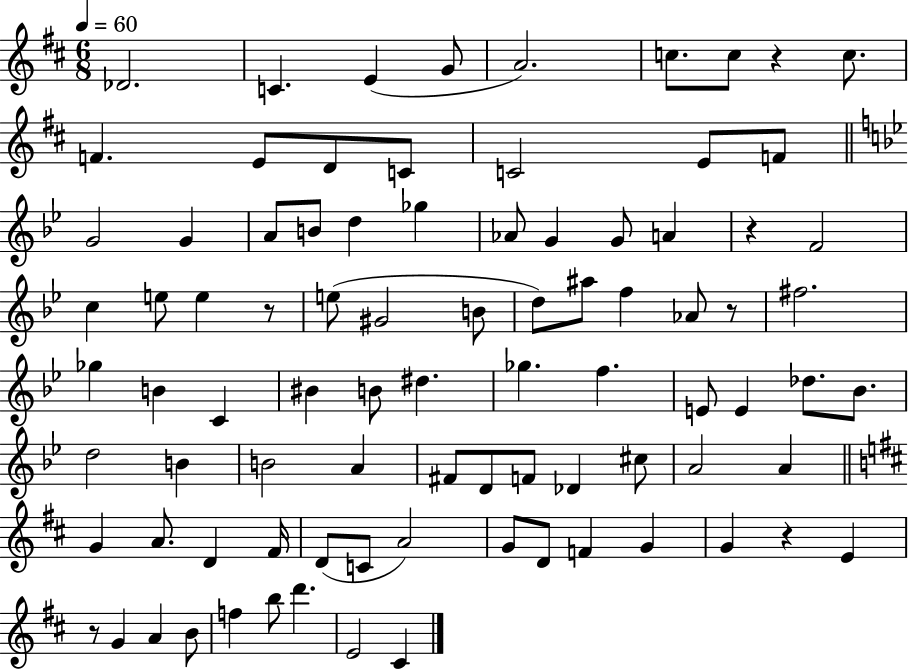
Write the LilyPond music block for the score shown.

{
  \clef treble
  \numericTimeSignature
  \time 6/8
  \key d \major
  \tempo 4 = 60
  des'2. | c'4. e'4( g'8 | a'2.) | c''8. c''8 r4 c''8. | \break f'4. e'8 d'8 c'8 | c'2 e'8 f'8 | \bar "||" \break \key g \minor g'2 g'4 | a'8 b'8 d''4 ges''4 | aes'8 g'4 g'8 a'4 | r4 f'2 | \break c''4 e''8 e''4 r8 | e''8( gis'2 b'8 | d''8) ais''8 f''4 aes'8 r8 | fis''2. | \break ges''4 b'4 c'4 | bis'4 b'8 dis''4. | ges''4. f''4. | e'8 e'4 des''8. bes'8. | \break d''2 b'4 | b'2 a'4 | fis'8 d'8 f'8 des'4 cis''8 | a'2 a'4 | \break \bar "||" \break \key d \major g'4 a'8. d'4 fis'16 | d'8( c'8 a'2) | g'8 d'8 f'4 g'4 | g'4 r4 e'4 | \break r8 g'4 a'4 b'8 | f''4 b''8 d'''4. | e'2 cis'4 | \bar "|."
}